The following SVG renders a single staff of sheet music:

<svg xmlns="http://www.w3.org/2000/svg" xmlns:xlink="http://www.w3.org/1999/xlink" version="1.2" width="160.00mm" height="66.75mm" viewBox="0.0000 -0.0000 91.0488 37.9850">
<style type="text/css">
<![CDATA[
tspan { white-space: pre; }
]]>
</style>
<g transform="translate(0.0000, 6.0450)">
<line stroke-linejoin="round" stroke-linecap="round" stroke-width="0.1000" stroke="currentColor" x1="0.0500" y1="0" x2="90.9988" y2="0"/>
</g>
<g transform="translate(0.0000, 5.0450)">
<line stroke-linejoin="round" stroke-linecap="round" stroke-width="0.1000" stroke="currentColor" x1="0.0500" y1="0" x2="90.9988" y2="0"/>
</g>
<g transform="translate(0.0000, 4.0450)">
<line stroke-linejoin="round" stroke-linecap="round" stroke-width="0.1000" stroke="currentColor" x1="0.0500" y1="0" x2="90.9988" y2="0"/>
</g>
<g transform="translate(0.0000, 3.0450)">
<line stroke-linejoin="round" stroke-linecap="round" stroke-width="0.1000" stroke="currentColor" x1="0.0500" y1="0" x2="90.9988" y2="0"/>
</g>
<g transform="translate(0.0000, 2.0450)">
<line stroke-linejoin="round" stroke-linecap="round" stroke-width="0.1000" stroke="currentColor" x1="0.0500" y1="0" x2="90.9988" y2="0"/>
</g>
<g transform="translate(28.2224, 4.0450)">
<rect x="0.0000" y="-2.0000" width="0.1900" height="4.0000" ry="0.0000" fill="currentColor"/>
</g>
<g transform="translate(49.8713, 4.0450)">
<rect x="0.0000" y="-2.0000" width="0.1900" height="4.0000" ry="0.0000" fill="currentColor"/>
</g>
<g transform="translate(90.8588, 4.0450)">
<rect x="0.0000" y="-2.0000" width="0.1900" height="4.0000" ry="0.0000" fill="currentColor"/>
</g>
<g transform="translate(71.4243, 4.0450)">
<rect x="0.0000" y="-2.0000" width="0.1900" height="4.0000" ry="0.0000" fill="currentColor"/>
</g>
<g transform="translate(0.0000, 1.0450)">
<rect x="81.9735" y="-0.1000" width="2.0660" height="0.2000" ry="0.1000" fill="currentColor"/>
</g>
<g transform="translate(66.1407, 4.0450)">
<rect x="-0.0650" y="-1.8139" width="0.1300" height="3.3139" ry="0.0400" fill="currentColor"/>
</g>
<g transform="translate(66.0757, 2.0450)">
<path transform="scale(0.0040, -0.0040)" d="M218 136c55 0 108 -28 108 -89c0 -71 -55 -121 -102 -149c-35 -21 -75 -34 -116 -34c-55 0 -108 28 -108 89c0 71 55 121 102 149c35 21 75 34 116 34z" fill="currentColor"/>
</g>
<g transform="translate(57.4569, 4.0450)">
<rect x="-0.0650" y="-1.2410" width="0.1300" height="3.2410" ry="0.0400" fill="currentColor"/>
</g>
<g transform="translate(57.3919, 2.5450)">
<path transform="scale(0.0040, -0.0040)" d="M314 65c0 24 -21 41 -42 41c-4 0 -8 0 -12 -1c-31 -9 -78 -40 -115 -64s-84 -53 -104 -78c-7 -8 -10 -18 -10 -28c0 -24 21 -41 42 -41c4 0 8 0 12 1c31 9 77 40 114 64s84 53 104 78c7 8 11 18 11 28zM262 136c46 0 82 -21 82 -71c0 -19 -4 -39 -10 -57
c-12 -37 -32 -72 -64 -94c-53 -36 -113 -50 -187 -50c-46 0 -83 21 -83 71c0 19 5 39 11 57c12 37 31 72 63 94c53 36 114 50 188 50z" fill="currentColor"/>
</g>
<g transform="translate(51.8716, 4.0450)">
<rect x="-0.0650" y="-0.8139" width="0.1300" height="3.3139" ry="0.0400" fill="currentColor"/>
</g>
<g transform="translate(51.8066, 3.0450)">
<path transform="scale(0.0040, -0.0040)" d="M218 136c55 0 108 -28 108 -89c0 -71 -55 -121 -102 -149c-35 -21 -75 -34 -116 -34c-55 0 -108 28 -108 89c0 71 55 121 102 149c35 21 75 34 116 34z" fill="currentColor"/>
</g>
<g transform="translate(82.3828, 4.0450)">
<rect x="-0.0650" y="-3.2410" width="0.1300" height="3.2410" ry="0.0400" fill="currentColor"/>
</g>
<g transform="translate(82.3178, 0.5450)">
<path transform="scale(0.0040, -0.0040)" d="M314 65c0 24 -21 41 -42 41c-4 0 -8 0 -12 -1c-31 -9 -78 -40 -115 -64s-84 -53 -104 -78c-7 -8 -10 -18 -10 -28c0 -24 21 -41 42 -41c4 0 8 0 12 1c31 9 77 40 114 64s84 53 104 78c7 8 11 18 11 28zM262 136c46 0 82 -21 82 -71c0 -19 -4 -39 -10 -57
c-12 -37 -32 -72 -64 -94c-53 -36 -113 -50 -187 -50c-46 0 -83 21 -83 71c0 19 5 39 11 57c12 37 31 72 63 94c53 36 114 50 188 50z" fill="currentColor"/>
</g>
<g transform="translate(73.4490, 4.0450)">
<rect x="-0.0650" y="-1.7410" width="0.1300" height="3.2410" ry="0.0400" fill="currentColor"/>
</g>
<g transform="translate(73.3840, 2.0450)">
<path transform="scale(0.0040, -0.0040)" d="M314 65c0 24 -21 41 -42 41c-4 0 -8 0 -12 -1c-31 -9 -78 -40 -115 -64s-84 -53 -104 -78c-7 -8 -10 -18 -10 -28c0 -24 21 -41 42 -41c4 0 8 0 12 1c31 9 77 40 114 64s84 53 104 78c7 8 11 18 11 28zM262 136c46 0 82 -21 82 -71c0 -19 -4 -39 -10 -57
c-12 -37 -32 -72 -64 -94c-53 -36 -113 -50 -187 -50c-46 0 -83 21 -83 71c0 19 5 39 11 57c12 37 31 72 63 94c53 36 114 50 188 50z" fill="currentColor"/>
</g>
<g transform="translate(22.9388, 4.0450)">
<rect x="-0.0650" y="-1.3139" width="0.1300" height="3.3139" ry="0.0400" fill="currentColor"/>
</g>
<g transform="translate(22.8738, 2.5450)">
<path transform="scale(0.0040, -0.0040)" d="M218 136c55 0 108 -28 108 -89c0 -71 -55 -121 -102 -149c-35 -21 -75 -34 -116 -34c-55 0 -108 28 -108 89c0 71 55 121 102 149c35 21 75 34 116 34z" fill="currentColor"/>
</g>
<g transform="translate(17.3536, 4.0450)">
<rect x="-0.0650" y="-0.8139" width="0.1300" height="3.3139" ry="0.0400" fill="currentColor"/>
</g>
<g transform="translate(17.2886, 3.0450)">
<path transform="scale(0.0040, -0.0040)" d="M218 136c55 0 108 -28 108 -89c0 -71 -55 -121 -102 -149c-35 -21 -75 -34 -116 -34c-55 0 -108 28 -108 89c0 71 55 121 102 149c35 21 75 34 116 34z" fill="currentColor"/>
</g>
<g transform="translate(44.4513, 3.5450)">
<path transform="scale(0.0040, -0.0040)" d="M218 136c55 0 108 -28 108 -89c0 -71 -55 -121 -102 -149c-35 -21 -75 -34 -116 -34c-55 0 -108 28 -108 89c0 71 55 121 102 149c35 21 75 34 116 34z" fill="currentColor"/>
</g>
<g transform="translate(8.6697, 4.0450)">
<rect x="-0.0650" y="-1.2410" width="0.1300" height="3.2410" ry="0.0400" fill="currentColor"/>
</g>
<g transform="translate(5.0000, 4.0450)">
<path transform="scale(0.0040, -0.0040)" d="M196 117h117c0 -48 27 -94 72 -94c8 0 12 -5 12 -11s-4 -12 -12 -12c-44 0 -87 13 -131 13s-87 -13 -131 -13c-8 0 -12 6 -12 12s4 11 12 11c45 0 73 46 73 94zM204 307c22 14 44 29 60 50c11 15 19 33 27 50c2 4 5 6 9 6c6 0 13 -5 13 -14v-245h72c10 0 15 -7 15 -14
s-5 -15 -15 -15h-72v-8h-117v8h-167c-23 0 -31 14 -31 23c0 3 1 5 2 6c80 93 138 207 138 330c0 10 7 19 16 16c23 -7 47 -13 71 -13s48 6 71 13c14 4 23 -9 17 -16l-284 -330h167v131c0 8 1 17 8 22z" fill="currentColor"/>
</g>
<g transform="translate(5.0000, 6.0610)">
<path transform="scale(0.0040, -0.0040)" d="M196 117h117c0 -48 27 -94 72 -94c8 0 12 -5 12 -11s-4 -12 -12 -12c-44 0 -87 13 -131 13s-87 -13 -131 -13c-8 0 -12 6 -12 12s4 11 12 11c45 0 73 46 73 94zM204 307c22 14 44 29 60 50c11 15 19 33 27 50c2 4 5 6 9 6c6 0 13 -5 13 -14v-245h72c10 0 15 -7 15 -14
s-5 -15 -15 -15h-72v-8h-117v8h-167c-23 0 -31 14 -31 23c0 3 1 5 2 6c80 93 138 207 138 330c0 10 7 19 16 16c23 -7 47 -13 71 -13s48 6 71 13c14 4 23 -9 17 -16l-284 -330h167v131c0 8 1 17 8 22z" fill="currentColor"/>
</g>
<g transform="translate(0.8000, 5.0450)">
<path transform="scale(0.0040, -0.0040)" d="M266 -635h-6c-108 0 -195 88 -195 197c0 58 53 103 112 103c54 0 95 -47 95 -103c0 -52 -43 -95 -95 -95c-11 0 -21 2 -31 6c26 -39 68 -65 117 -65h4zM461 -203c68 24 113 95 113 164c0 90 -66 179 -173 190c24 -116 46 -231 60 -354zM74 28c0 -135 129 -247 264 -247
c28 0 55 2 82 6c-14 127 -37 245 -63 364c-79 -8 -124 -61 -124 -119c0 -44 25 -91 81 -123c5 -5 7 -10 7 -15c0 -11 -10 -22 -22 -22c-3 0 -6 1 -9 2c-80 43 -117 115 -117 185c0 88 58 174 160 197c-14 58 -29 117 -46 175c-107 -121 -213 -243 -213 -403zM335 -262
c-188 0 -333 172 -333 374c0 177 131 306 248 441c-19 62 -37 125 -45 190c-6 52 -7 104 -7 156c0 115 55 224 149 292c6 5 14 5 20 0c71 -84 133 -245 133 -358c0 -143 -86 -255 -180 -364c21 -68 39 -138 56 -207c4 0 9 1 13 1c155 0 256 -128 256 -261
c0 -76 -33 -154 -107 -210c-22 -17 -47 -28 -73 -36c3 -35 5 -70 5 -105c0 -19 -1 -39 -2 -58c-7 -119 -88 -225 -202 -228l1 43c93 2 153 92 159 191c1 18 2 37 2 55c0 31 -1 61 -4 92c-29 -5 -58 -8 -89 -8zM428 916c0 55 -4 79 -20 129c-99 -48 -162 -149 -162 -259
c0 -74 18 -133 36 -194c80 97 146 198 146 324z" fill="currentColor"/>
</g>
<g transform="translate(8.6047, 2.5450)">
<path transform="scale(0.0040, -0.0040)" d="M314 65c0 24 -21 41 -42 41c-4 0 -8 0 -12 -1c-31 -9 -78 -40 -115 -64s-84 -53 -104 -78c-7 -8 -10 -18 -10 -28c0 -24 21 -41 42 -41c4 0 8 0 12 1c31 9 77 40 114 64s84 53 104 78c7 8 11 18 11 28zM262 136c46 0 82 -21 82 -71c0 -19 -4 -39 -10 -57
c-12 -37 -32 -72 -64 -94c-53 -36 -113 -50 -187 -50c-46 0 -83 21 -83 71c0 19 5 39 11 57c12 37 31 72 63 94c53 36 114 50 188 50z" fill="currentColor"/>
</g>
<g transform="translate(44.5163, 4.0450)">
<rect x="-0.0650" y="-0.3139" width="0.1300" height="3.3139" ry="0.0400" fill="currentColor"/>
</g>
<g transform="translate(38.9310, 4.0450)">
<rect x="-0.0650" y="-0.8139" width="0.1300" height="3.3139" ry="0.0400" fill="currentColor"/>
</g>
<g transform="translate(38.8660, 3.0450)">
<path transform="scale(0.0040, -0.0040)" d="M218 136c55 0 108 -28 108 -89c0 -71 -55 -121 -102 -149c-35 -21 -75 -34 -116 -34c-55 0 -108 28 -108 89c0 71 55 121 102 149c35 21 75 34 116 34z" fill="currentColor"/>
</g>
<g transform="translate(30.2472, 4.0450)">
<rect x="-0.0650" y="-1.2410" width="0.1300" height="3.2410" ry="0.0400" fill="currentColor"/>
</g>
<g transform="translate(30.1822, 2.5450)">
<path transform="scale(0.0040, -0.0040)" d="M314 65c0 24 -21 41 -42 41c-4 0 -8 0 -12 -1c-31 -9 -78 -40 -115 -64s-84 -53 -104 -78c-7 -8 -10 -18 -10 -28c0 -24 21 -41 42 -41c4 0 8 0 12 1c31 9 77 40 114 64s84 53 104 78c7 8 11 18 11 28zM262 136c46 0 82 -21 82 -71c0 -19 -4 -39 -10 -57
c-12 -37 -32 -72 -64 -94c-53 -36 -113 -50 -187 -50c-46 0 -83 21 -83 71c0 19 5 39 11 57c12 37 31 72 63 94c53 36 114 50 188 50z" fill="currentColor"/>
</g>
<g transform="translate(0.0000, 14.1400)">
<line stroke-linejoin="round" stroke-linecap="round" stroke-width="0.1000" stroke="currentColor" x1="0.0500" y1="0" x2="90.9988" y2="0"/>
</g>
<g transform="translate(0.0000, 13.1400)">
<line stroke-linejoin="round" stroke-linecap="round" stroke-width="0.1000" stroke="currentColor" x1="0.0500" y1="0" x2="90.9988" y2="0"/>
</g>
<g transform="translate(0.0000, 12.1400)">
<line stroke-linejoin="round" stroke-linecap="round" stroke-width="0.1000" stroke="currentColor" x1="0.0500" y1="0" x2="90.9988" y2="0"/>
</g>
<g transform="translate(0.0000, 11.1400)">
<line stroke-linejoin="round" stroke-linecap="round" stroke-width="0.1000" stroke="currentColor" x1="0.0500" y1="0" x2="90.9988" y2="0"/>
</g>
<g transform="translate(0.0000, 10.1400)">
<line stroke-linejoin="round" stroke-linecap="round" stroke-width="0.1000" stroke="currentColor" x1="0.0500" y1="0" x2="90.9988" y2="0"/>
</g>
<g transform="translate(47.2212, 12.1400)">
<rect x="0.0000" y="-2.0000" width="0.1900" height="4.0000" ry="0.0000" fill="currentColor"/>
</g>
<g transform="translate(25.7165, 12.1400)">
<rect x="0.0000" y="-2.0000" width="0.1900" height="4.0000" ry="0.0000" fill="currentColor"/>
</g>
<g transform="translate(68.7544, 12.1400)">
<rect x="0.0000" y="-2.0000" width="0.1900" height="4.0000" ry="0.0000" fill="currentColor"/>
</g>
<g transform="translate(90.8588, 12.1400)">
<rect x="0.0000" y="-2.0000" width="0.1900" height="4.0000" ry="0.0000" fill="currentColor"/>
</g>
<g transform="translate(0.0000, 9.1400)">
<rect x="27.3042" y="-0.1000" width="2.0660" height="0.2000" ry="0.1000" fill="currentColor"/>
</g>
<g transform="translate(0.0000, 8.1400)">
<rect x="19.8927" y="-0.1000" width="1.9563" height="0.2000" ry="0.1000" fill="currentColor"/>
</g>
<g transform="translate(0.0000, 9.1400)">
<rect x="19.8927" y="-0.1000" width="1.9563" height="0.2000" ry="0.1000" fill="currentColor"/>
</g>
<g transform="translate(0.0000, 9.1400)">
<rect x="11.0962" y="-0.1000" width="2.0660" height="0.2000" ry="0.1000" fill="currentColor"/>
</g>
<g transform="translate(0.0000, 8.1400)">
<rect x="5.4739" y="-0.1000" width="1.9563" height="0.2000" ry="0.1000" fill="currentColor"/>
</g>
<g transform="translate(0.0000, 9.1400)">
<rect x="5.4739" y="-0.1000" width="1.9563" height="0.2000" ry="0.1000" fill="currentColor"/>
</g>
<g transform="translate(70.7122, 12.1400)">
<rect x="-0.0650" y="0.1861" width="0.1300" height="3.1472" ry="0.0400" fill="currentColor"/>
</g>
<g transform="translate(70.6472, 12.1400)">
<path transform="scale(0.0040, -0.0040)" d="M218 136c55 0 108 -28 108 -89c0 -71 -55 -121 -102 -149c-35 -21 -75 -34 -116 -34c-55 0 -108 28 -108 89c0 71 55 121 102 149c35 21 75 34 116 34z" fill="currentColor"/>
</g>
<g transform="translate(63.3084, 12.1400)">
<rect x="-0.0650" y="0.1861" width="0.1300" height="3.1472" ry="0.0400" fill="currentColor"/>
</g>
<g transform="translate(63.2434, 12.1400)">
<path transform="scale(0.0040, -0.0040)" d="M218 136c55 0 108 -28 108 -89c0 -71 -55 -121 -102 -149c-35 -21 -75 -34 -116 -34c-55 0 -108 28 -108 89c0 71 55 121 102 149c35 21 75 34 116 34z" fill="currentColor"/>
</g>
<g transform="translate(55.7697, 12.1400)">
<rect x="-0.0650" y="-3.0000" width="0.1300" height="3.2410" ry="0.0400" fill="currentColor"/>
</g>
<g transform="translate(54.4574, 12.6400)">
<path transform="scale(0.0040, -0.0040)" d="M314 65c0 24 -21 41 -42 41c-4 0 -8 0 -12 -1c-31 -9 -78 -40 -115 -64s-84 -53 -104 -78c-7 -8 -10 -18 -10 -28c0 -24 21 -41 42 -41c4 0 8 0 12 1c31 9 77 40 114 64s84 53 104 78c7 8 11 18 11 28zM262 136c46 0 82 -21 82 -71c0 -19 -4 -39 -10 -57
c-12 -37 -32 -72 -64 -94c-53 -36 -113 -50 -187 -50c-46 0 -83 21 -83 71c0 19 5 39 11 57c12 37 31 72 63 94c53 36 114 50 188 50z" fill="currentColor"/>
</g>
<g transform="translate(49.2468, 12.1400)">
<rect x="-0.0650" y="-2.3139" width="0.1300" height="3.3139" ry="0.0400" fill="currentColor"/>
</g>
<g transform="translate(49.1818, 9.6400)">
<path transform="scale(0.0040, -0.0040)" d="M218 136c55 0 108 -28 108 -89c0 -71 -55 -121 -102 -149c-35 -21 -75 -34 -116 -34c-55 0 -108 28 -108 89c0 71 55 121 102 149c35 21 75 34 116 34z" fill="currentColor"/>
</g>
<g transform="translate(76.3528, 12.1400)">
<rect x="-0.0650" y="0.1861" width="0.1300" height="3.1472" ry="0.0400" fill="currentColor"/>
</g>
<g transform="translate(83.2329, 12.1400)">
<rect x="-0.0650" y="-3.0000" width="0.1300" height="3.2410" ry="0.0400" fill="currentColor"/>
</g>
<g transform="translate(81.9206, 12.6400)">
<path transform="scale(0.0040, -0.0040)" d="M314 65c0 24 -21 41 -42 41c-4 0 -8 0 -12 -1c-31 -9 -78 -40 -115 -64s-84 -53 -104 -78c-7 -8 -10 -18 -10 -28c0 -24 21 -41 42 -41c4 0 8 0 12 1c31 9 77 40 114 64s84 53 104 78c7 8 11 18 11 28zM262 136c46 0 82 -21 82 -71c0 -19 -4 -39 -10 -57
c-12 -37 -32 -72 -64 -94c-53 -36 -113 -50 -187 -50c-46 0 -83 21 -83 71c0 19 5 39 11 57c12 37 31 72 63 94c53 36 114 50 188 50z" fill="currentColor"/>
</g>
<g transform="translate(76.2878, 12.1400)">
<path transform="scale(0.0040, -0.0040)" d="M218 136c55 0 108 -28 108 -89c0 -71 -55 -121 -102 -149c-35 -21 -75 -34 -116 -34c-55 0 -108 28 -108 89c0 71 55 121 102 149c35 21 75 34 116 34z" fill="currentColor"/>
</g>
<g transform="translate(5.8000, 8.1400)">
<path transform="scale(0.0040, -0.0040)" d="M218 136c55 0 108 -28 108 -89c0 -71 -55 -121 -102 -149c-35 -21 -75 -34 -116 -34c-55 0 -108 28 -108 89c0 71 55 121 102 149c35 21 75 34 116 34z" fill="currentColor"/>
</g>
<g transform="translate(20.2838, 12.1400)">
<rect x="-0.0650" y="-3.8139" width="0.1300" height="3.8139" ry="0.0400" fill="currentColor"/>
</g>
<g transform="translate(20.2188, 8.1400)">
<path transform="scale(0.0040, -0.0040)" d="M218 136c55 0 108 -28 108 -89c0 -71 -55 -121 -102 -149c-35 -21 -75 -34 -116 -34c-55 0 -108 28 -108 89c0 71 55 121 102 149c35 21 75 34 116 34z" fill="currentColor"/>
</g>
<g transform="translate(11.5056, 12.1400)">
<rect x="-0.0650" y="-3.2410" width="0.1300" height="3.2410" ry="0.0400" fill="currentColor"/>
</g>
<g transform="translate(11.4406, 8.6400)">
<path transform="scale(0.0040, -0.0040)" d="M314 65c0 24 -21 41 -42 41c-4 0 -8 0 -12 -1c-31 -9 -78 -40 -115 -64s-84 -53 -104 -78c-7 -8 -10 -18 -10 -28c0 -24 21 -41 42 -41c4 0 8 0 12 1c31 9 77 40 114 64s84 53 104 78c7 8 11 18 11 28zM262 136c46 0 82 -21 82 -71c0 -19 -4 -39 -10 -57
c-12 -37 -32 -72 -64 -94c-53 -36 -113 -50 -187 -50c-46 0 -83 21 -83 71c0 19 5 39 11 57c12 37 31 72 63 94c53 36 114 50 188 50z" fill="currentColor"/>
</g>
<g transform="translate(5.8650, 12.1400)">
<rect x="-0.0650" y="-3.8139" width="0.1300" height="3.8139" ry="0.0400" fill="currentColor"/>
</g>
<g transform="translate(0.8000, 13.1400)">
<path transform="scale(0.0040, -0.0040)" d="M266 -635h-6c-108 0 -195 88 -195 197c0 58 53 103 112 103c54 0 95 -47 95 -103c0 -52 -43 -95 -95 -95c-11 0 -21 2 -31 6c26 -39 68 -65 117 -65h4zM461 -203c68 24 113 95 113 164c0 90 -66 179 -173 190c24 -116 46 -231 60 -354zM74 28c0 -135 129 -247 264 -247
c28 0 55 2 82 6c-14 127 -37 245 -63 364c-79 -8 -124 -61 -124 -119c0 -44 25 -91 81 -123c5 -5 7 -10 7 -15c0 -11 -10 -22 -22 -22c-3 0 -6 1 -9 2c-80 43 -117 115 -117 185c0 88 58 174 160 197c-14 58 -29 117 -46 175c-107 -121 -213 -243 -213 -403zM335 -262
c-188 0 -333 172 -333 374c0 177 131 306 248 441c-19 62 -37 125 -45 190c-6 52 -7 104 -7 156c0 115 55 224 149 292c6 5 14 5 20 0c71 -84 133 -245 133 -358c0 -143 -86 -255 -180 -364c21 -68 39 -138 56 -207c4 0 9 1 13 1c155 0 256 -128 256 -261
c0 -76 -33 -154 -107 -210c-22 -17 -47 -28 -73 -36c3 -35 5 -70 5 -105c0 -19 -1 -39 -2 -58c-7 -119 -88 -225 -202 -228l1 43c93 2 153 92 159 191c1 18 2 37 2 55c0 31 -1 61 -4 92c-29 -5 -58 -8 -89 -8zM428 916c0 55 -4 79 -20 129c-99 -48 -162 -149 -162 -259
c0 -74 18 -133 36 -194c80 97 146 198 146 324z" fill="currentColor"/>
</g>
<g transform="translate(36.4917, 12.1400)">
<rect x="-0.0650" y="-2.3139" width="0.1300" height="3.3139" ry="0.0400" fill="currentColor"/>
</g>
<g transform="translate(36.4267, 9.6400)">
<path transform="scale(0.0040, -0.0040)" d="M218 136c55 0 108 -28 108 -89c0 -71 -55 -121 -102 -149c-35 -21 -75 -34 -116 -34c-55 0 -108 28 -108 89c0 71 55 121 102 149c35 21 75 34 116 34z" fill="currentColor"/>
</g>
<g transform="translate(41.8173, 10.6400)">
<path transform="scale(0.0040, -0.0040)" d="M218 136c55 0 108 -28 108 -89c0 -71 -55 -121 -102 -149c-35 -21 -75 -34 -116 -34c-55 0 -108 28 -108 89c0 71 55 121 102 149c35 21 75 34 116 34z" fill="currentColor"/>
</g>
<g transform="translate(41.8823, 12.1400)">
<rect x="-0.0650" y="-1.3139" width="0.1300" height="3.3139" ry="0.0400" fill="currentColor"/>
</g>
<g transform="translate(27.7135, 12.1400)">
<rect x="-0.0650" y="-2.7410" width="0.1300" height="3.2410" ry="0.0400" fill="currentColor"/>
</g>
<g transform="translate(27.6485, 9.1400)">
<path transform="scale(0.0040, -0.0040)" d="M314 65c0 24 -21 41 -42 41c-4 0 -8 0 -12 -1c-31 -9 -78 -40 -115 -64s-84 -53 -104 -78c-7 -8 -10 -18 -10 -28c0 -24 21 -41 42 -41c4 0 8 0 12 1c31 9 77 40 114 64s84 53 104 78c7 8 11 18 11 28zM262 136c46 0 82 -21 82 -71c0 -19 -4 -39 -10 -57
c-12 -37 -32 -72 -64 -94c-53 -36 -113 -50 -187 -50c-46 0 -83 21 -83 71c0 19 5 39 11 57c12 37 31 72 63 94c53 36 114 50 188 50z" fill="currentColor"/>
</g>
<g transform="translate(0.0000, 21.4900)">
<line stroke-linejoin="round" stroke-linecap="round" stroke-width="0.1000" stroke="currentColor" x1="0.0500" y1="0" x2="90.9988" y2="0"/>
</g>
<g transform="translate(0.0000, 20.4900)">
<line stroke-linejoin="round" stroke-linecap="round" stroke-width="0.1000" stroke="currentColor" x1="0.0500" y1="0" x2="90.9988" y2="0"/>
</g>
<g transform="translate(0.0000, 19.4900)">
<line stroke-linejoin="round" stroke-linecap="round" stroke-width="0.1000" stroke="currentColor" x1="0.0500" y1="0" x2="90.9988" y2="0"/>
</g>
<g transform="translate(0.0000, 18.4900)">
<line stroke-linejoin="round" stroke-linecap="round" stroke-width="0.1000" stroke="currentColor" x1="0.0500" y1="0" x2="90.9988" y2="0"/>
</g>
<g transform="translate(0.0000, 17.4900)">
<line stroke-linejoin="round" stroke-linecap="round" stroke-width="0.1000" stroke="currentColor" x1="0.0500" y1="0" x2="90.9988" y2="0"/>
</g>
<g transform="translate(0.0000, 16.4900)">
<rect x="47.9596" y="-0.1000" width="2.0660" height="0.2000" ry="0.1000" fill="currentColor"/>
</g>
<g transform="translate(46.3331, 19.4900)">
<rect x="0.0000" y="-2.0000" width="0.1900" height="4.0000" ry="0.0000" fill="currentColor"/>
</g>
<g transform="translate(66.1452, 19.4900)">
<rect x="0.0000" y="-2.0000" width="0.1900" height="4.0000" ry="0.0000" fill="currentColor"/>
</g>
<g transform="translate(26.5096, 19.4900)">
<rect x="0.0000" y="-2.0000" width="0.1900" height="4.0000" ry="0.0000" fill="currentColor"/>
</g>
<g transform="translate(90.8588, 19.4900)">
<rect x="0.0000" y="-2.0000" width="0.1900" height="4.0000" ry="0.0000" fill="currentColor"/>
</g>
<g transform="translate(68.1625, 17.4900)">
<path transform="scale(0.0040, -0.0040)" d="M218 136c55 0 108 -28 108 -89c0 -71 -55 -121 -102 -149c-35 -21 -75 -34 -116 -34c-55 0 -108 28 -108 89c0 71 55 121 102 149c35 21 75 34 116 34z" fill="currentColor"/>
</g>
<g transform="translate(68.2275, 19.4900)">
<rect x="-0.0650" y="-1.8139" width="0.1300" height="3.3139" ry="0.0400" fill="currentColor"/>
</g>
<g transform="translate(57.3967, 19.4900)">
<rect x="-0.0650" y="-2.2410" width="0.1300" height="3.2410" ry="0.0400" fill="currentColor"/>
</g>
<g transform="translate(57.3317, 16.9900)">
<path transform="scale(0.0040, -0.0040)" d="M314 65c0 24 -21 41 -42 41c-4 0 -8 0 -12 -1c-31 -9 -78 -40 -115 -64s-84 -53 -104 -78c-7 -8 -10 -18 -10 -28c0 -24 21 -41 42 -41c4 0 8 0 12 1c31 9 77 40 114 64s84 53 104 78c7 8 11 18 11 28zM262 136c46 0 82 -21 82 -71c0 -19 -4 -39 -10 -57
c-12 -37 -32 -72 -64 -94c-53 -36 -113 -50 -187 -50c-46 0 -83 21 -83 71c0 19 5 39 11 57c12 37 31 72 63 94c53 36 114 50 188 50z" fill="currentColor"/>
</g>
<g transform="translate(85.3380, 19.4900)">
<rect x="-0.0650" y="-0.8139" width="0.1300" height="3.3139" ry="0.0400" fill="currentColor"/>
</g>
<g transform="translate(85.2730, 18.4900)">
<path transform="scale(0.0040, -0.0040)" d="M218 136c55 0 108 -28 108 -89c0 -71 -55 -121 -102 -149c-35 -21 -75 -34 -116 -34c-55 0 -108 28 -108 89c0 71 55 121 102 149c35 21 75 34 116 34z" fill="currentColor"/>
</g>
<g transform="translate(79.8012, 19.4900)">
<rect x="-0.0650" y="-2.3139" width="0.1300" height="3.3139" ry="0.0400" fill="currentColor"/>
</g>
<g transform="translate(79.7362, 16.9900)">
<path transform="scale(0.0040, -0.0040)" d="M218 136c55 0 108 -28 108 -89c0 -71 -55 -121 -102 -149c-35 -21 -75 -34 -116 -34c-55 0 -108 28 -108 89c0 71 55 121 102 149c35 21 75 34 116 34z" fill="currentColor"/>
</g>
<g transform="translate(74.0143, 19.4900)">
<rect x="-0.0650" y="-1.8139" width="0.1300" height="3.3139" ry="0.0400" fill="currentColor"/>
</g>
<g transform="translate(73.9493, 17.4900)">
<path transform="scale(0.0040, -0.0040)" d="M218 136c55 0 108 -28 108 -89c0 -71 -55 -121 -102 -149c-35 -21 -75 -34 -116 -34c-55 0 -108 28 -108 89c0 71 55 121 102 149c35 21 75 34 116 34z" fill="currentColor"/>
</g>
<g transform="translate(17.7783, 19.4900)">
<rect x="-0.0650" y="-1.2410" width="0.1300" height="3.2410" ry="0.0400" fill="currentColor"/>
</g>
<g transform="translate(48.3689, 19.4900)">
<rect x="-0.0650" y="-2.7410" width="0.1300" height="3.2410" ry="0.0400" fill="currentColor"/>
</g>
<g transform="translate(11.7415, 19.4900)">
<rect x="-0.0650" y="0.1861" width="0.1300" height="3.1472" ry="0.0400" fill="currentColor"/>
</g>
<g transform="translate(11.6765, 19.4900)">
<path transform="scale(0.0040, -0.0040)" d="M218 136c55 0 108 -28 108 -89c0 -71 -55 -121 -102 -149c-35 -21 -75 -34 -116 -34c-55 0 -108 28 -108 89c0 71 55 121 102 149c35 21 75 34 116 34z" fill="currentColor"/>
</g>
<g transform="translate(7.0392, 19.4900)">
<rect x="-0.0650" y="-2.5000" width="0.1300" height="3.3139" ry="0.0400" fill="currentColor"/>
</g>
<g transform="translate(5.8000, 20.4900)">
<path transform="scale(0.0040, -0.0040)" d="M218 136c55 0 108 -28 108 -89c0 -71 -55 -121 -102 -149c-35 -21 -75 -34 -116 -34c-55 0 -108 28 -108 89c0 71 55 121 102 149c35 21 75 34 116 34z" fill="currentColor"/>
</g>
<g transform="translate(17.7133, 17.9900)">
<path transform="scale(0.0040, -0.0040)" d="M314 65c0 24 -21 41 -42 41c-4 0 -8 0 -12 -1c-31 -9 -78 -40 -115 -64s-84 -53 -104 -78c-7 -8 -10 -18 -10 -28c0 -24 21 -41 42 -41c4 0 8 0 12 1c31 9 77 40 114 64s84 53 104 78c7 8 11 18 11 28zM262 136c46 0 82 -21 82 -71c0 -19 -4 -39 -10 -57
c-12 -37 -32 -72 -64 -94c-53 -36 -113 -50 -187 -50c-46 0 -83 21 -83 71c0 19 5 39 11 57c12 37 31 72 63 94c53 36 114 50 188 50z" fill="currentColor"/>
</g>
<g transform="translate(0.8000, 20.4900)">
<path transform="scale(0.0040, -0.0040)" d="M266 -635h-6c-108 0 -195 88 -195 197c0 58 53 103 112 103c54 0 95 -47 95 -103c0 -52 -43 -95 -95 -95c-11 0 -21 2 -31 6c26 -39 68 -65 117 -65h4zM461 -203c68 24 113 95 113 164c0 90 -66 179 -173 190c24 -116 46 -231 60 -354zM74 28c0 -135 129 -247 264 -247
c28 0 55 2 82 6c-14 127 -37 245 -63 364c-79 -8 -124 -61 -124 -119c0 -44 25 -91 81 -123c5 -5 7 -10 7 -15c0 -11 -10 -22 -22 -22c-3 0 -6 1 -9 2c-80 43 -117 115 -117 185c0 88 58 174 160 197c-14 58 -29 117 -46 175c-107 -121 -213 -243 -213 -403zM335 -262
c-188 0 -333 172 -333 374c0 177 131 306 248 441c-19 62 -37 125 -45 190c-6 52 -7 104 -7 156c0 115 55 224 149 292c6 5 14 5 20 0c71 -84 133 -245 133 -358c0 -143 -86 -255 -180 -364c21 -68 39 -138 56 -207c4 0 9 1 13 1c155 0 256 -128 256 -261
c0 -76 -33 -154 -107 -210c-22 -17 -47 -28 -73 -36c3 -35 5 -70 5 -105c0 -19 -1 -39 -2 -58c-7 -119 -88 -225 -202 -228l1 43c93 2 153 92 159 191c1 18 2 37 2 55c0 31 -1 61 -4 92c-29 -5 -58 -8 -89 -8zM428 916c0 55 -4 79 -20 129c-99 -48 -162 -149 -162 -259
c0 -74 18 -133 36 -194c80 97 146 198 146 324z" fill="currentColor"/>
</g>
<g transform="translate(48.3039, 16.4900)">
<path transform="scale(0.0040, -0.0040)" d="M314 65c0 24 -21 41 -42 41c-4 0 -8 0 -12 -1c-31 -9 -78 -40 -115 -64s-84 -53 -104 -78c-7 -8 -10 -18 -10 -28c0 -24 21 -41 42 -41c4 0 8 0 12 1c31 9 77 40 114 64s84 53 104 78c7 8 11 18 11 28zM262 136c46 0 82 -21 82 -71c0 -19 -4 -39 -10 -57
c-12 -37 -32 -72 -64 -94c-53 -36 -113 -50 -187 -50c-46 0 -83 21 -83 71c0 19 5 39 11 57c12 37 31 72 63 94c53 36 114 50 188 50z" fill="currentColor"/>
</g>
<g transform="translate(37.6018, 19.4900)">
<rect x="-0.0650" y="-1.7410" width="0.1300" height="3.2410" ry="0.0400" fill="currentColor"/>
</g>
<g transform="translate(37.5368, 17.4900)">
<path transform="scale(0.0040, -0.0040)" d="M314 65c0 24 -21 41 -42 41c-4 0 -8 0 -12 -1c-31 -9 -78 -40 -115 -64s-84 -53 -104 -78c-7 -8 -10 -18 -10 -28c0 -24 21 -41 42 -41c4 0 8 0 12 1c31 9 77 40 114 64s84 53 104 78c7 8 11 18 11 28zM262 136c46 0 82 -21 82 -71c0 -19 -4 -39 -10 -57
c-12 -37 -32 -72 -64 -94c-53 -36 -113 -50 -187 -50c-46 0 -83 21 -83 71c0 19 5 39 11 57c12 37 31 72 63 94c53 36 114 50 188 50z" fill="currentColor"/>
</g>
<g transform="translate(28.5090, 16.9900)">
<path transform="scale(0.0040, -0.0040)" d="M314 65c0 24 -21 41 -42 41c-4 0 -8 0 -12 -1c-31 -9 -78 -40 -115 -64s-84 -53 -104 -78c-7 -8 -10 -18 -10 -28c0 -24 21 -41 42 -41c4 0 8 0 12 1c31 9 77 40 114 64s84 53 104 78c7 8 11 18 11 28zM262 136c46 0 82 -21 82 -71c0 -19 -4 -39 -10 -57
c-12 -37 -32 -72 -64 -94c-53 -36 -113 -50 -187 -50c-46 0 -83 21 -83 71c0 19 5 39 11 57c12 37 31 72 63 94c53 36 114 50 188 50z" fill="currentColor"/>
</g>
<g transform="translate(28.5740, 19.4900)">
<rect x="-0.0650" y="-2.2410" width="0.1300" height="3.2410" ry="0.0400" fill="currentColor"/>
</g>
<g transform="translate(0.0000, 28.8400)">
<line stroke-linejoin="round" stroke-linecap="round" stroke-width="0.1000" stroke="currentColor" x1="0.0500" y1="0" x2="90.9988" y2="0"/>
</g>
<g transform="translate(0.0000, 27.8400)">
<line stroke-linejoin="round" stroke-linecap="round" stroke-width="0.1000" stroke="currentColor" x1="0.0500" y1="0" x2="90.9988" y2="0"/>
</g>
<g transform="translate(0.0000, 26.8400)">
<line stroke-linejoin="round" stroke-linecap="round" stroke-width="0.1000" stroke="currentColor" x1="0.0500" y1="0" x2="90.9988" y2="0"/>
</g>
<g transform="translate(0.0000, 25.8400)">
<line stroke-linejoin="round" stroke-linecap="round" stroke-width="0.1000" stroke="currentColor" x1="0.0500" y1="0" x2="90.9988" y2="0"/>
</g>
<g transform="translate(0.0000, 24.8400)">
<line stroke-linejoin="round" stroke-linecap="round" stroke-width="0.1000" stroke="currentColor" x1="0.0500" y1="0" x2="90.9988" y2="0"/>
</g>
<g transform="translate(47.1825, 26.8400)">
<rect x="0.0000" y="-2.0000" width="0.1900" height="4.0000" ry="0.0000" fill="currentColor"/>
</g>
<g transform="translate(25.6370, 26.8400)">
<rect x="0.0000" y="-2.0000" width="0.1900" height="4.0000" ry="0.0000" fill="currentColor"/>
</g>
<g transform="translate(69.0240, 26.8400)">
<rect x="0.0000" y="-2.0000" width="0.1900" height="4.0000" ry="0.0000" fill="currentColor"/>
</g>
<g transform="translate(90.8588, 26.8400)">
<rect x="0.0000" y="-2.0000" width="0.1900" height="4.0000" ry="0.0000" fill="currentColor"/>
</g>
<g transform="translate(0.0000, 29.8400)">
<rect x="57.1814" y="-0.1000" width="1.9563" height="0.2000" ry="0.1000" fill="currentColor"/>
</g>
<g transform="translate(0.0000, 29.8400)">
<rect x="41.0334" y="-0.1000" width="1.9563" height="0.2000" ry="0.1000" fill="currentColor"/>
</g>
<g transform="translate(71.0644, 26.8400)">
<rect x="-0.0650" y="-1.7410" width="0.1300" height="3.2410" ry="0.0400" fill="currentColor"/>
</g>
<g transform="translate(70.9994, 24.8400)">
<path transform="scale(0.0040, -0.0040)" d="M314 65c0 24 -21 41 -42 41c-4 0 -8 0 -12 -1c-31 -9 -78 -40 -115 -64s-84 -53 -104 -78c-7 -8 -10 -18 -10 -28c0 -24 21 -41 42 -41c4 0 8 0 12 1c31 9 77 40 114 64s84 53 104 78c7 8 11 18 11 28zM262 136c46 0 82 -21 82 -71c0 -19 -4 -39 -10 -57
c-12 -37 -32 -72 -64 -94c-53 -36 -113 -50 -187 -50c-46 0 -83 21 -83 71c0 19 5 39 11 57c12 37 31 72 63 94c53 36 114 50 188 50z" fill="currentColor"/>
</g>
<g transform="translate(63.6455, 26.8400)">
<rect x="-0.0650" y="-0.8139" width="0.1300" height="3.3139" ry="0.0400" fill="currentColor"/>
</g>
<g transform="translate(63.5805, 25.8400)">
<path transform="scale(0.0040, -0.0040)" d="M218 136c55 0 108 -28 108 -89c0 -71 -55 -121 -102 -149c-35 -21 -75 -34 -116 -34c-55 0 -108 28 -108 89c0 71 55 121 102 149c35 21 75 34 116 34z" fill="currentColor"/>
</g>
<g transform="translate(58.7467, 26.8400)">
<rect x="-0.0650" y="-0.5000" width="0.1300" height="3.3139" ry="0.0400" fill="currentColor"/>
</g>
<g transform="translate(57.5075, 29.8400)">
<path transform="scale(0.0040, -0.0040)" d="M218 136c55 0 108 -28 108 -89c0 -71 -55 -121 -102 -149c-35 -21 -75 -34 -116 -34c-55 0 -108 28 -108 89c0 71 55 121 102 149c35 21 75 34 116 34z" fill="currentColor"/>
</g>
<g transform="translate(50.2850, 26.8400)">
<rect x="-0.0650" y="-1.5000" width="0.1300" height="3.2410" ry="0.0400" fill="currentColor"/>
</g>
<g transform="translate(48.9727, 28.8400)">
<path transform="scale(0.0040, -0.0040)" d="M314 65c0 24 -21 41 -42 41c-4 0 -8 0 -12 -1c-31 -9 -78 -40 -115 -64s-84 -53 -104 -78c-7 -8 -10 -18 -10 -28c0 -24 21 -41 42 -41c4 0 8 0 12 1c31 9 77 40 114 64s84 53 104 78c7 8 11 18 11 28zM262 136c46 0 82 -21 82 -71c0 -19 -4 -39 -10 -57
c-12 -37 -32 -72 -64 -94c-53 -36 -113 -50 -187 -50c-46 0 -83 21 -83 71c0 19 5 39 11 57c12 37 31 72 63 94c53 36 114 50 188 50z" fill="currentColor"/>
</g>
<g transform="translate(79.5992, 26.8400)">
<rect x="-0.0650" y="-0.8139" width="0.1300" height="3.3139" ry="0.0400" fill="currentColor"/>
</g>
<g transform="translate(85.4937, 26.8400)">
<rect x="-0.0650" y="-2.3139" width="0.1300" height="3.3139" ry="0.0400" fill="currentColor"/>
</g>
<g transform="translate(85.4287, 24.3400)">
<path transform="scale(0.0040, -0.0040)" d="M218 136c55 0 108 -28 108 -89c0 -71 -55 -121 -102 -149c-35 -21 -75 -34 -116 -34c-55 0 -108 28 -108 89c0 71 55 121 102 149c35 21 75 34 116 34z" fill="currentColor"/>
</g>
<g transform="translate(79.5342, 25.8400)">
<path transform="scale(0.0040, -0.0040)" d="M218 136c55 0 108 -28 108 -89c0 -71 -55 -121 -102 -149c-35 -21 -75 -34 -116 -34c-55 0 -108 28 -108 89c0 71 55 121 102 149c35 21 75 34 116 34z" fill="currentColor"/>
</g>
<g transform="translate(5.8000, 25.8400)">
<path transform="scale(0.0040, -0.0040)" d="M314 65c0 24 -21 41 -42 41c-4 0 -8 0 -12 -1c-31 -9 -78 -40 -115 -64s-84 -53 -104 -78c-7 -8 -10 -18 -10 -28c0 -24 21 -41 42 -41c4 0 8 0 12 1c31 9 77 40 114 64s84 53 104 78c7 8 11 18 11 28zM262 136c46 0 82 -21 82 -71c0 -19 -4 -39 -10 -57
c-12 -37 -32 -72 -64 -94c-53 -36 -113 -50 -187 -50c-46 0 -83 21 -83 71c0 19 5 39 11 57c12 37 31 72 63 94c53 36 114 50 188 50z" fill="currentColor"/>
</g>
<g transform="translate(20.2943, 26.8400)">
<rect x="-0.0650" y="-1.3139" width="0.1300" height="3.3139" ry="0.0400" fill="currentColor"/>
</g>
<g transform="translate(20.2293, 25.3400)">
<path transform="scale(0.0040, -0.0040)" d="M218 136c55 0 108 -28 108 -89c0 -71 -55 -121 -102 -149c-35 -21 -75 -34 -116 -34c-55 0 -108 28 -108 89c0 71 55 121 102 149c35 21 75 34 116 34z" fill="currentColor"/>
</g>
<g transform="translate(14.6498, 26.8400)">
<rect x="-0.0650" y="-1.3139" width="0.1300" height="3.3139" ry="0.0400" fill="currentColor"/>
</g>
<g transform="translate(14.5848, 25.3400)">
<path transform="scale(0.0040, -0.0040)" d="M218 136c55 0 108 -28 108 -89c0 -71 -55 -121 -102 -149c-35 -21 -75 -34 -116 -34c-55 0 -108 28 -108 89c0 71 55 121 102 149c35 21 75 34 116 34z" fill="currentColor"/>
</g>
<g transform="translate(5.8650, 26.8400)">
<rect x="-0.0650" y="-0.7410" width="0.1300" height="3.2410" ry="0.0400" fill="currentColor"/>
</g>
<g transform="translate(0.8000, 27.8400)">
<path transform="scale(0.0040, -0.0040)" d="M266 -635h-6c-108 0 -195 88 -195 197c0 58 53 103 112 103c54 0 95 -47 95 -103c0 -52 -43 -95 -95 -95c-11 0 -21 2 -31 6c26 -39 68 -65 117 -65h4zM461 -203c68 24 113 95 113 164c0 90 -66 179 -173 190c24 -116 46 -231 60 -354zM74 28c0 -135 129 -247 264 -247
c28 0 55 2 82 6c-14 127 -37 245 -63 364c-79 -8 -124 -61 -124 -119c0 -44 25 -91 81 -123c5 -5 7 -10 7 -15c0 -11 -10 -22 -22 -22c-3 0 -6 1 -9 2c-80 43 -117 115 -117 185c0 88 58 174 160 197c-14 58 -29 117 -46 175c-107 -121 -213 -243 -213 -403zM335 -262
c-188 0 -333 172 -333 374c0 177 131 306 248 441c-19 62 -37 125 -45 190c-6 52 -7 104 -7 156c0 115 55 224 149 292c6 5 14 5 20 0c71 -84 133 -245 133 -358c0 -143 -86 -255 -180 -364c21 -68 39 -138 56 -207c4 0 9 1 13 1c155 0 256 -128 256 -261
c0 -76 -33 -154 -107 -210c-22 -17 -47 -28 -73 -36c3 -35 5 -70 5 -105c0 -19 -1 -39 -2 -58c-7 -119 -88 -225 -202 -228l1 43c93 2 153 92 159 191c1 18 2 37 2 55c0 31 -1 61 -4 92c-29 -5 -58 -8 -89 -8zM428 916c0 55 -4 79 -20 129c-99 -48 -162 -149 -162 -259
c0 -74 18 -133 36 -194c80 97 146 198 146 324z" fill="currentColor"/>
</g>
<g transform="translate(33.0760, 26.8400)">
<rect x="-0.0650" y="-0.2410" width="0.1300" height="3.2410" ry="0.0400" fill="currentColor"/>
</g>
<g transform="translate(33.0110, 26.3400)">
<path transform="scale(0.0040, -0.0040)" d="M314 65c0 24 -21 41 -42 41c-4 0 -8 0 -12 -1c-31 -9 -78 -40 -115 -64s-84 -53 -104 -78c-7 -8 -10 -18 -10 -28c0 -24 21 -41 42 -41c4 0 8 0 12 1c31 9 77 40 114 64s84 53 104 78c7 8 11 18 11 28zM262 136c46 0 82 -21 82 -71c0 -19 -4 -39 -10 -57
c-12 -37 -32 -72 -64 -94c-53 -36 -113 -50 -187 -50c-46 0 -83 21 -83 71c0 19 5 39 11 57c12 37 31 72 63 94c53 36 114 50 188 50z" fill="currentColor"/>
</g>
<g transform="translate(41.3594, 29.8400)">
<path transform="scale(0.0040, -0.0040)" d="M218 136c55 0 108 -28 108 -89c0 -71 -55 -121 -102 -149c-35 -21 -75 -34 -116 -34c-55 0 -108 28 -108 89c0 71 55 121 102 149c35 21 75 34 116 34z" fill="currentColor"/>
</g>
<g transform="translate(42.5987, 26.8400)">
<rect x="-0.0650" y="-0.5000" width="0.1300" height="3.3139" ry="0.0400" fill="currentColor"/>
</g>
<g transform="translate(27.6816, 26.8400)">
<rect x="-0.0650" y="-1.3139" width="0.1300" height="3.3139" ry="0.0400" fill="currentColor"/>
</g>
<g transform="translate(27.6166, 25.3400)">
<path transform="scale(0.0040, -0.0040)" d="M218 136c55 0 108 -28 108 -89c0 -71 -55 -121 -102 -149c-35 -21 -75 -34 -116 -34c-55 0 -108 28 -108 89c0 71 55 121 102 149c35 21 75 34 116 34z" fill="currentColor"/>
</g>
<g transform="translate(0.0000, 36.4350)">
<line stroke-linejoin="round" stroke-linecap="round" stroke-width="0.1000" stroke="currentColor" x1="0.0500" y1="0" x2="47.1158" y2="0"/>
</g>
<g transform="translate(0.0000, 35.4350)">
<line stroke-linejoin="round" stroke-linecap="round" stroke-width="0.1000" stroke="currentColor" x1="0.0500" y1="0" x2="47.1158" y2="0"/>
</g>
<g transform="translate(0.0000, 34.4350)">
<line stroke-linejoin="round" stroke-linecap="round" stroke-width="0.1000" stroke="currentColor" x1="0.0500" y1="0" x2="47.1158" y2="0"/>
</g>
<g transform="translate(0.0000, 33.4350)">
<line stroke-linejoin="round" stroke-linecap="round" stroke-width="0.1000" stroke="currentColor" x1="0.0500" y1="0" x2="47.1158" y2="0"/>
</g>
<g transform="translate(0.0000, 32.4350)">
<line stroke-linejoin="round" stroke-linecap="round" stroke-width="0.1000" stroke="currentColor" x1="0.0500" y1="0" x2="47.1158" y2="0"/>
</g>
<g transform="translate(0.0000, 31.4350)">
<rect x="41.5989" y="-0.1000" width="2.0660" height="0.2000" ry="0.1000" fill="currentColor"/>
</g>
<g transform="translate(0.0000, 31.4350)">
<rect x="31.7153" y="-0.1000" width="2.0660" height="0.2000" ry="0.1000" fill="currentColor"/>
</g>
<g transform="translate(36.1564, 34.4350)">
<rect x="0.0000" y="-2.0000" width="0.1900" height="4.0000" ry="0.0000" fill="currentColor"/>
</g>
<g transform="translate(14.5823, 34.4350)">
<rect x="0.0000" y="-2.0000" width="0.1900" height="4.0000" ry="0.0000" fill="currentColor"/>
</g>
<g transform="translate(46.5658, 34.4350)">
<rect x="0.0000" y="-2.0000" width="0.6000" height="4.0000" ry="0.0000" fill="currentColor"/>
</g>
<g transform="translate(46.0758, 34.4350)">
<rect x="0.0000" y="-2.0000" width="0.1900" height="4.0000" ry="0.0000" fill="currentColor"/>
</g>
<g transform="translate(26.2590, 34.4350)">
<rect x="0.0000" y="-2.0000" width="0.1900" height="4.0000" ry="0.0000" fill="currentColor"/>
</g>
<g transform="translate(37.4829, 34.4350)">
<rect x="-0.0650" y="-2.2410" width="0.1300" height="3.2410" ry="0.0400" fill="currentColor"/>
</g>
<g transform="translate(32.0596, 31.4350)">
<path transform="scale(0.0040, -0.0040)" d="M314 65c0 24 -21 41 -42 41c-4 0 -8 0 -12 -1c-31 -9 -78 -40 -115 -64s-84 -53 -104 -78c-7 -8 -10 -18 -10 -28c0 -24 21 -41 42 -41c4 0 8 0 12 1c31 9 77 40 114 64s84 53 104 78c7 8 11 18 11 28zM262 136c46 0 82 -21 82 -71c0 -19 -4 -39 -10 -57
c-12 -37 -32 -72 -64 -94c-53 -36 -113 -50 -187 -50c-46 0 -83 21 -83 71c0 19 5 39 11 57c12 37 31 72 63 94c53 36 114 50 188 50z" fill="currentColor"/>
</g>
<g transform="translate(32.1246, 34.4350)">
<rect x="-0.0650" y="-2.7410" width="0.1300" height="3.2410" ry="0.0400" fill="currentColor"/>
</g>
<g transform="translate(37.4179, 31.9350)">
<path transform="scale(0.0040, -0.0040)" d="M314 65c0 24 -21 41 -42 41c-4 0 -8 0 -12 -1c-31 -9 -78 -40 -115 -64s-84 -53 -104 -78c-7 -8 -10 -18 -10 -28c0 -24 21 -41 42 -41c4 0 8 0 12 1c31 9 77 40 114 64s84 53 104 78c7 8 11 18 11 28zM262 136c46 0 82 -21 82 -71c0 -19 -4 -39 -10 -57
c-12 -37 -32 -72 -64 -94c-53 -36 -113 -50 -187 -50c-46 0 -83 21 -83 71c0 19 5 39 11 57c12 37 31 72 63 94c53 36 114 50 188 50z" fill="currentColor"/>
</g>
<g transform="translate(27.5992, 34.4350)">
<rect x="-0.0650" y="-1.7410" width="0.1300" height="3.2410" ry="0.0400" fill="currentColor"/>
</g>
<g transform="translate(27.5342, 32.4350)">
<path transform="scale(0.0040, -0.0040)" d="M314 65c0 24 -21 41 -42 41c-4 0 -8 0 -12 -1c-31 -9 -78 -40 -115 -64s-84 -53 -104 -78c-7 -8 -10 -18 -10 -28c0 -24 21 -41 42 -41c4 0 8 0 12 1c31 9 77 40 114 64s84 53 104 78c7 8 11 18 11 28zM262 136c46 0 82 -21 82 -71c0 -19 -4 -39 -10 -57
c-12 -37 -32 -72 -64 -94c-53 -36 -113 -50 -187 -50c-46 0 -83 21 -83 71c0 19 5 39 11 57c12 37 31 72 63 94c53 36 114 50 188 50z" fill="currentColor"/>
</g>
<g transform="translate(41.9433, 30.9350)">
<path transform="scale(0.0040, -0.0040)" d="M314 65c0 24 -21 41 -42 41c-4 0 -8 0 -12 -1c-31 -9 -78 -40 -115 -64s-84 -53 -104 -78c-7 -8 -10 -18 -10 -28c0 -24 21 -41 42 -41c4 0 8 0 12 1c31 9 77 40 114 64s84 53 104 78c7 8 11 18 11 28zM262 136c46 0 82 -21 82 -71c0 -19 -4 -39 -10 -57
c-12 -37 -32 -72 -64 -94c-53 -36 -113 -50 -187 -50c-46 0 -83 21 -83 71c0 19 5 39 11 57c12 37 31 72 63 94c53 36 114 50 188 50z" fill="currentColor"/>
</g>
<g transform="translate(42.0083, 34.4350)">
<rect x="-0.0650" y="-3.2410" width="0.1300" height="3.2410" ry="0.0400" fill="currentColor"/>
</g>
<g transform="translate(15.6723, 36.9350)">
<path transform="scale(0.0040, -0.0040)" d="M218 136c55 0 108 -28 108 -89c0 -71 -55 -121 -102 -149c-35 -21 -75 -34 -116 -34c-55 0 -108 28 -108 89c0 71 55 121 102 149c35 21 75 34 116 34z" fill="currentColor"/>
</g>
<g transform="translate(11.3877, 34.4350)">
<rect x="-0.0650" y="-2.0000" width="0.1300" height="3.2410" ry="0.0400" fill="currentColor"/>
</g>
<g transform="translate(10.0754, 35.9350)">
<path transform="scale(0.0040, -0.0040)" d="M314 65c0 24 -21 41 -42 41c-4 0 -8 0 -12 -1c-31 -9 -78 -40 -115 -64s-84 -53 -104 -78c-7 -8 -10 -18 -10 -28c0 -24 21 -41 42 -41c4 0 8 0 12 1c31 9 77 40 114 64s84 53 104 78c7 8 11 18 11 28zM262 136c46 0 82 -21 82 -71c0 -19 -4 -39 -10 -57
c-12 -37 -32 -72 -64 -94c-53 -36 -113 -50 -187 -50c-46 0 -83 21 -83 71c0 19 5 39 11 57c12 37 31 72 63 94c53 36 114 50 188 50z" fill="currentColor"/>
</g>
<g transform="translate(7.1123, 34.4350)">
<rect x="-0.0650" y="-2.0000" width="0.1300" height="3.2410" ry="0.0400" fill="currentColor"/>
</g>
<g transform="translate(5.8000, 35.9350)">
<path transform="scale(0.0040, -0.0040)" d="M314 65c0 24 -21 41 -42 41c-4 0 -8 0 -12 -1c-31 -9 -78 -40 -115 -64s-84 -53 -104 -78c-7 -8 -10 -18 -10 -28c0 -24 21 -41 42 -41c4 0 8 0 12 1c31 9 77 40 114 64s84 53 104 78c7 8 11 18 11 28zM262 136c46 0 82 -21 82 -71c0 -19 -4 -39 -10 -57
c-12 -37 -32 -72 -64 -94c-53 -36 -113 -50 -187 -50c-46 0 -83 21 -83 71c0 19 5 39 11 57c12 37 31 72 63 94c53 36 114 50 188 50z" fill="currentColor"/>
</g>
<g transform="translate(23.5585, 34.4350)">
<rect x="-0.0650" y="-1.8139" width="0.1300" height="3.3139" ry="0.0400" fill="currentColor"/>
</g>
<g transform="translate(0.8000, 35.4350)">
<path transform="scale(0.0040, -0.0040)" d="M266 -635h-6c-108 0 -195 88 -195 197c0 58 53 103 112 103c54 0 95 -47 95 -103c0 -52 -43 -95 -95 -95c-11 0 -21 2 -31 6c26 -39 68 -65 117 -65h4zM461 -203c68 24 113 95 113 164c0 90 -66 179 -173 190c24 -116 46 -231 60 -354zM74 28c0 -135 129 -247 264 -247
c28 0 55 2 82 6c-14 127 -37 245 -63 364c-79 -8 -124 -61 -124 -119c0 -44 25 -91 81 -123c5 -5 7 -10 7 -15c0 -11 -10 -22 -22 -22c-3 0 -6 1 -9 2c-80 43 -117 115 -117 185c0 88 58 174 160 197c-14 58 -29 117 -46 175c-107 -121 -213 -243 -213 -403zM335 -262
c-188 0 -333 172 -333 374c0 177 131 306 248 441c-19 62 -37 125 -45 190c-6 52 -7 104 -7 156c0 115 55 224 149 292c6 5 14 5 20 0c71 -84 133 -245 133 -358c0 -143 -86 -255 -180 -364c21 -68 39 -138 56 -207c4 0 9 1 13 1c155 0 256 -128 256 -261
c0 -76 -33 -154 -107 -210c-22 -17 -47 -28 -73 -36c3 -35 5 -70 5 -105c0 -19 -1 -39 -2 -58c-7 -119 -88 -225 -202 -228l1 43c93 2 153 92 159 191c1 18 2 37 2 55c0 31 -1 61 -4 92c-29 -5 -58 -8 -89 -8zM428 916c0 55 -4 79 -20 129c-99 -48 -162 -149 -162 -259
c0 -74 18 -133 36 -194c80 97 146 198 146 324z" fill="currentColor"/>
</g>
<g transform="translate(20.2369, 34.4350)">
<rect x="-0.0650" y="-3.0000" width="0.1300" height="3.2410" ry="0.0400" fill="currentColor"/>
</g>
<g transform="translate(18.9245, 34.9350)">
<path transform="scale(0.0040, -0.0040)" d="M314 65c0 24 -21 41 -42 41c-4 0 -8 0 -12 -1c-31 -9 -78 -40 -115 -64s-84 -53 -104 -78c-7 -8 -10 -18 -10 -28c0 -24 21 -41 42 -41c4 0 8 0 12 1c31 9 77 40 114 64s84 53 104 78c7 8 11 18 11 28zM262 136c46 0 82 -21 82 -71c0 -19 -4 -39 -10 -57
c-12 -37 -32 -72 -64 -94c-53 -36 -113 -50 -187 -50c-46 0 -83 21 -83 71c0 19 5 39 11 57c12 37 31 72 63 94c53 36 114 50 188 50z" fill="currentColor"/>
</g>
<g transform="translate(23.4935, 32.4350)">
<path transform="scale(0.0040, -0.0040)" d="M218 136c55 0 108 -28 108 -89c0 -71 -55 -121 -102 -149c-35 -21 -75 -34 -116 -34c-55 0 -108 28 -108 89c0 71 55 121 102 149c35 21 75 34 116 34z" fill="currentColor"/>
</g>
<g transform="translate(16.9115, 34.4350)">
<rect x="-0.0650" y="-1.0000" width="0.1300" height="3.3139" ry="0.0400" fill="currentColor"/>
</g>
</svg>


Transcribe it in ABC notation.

X:1
T:
M:4/4
L:1/8
K:C
e4 d2 e2 | e4 d2 c2 | d2 e4 f2 | f4 b4 |
c'2 b4 c'2 | a4 g2 e2 | g2 A4 B2 | B2 B2 A4 |
G2 B2 e4 | g4 f4 | a4 g4 | f2 f2 g2 d2 |
d4 e2 e2 | e2 c4 C2 | E4 C2 d2 | f4 d2 g2 |
F4 F4 | D2 A4 f2 | f4 a4 | g4 b4 |]